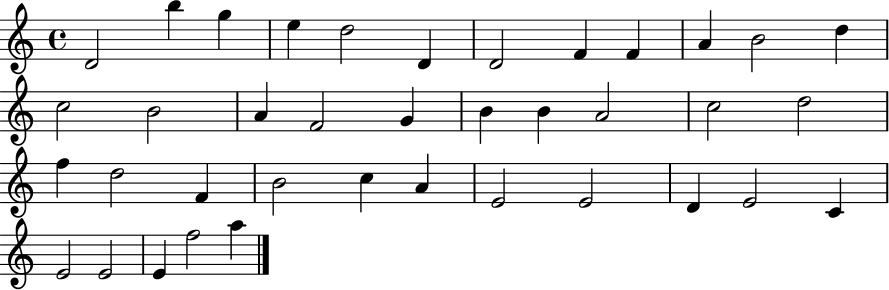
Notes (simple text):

D4/h B5/q G5/q E5/q D5/h D4/q D4/h F4/q F4/q A4/q B4/h D5/q C5/h B4/h A4/q F4/h G4/q B4/q B4/q A4/h C5/h D5/h F5/q D5/h F4/q B4/h C5/q A4/q E4/h E4/h D4/q E4/h C4/q E4/h E4/h E4/q F5/h A5/q